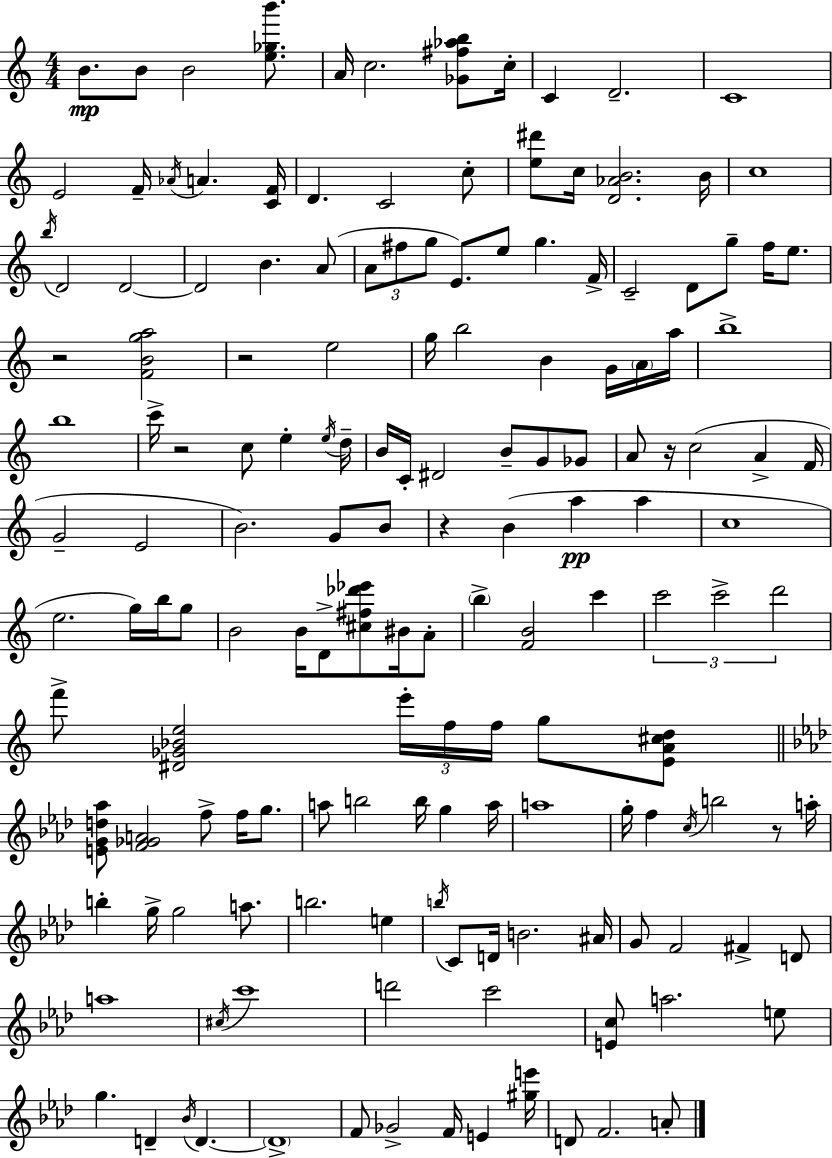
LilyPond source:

{
  \clef treble
  \numericTimeSignature
  \time 4/4
  \key a \minor
  b'8.\mp b'8 b'2 <e'' ges'' b'''>8. | a'16 c''2. <ges' fis'' aes'' b''>8 c''16-. | c'4 d'2.-- | c'1 | \break e'2 f'16-- \acciaccatura { aes'16 } a'4. <c' f'>16 | d'4. c'2 c''8-. | <e'' dis'''>8 c''16 <d' aes' b'>2. b'16 | c''1 | \break \acciaccatura { b''16 } d'2 d'2~ | d'2 b'4. a'8( | \tuplet 3/2 { a'8 fis''8 g''8 } e'8.) e''8 g''4. f'16-> | c'2-- d'8 g''8-- f''16 e''8. | \break r2 <f' b' g'' a''>2 | r2 e''2 | g''16 b''2 b'4 g'16 \parenthesize a'16 a''16 | b''1-> | \break b''1 | c'''16-> r2 c''8 e''4-. \acciaccatura { e''16 } d''16-- | b'16 c'16-. dis'2 b'8-- g'8 ges'8 | a'8 r16 c''2( a'4-> f'16 | \break g'2-- e'2 | b'2.) g'8 b'8 | r4 b'4( a''4\pp a''4 | c''1 | \break e''2. g''16) b''16 g''8 | b'2 b'16 d'8-> <cis'' fis'' des''' ees'''>8 bis'16 a'8-. | \parenthesize b''4-> <f' b'>2 c'''4 | \tuplet 3/2 { c'''2 c'''2-> d'''2 } | \break f'''8-> <dis' ges' bes' e''>2 \tuplet 3/2 { e'''16-. f''16 f''16 } g''8 <e' a' cis'' d''>8 | \bar "||" \break \key f \minor <e' g' d'' aes''>8 <f' ges' a'>2 f''8-> f''16 g''8. | a''8 b''2 b''16 g''4 a''16 | a''1 | g''16-. f''4 \acciaccatura { c''16 } b''2 r8 a''16-. | \break b''4-. g''16-> g''2 a''8. | b''2. e''4 | \acciaccatura { b''16 } c'8 d'16 b'2. ais'16 | g'8 f'2 fis'4-> d'8 | \break a''1 | \acciaccatura { cis''16 } c'''1 | d'''2 c'''2 | <e' c''>8 a''2. e''8 | \break g''4. d'4-- \acciaccatura { bes'16 } d'4.~ | \parenthesize d'1-> | f'8 ges'2-> f'16 e'4 <gis'' e'''>16 | d'8 f'2. a'8-. | \break \bar "|."
}